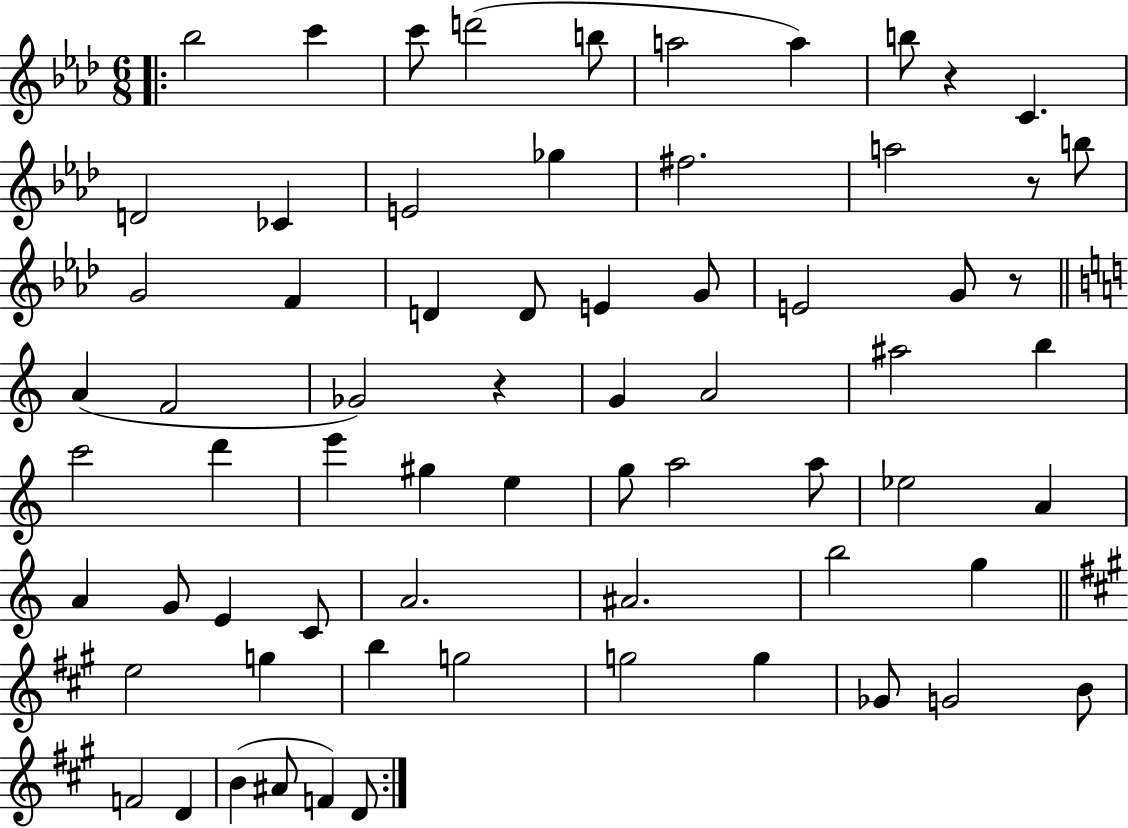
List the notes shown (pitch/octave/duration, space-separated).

Bb5/h C6/q C6/e D6/h B5/e A5/h A5/q B5/e R/q C4/q. D4/h Cb4/q E4/h Gb5/q F#5/h. A5/h R/e B5/e G4/h F4/q D4/q D4/e E4/q G4/e E4/h G4/e R/e A4/q F4/h Gb4/h R/q G4/q A4/h A#5/h B5/q C6/h D6/q E6/q G#5/q E5/q G5/e A5/h A5/e Eb5/h A4/q A4/q G4/e E4/q C4/e A4/h. A#4/h. B5/h G5/q E5/h G5/q B5/q G5/h G5/h G5/q Gb4/e G4/h B4/e F4/h D4/q B4/q A#4/e F4/q D4/e